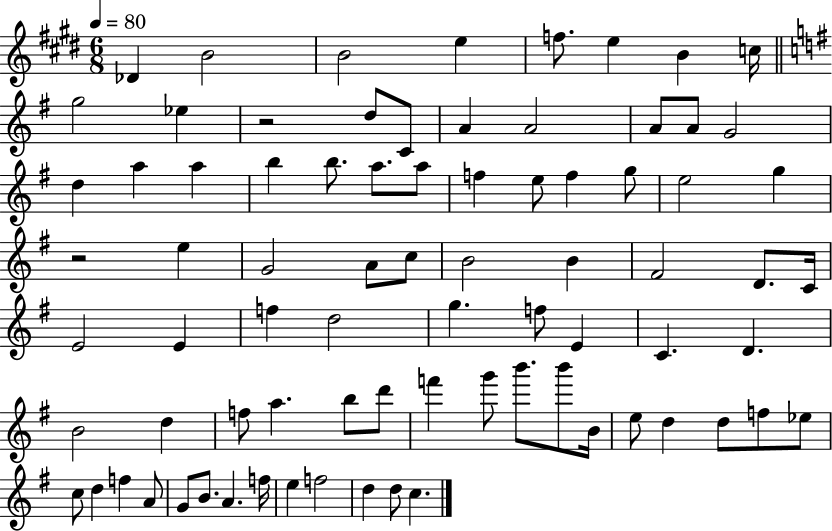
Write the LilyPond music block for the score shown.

{
  \clef treble
  \numericTimeSignature
  \time 6/8
  \key e \major
  \tempo 4 = 80
  des'4 b'2 | b'2 e''4 | f''8. e''4 b'4 c''16 | \bar "||" \break \key e \minor g''2 ees''4 | r2 d''8 c'8 | a'4 a'2 | a'8 a'8 g'2 | \break d''4 a''4 a''4 | b''4 b''8. a''8. a''8 | f''4 e''8 f''4 g''8 | e''2 g''4 | \break r2 e''4 | g'2 a'8 c''8 | b'2 b'4 | fis'2 d'8. c'16 | \break e'2 e'4 | f''4 d''2 | g''4. f''8 e'4 | c'4. d'4. | \break b'2 d''4 | f''8 a''4. b''8 d'''8 | f'''4 g'''8 b'''8. b'''8 b'16 | e''8 d''4 d''8 f''8 ees''8 | \break c''8 d''4 f''4 a'8 | g'8 b'8. a'4. f''16 | e''4 f''2 | d''4 d''8 c''4. | \break \bar "|."
}